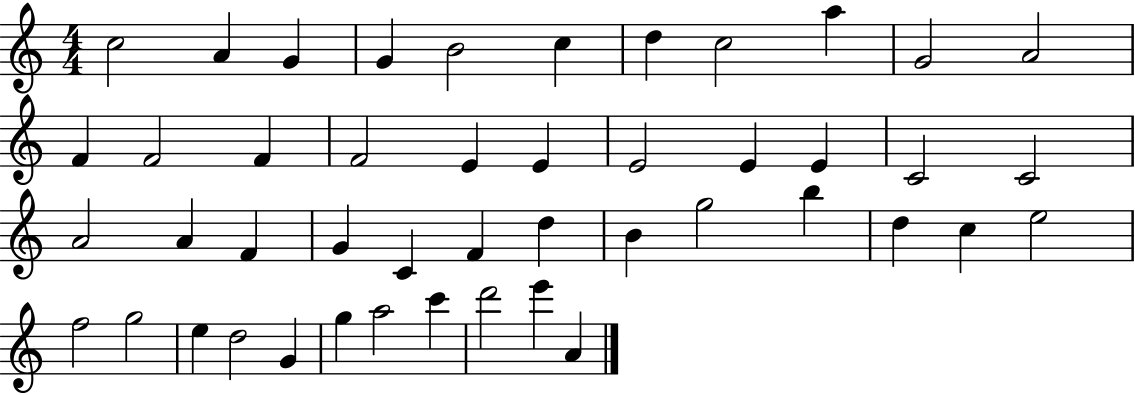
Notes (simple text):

C5/h A4/q G4/q G4/q B4/h C5/q D5/q C5/h A5/q G4/h A4/h F4/q F4/h F4/q F4/h E4/q E4/q E4/h E4/q E4/q C4/h C4/h A4/h A4/q F4/q G4/q C4/q F4/q D5/q B4/q G5/h B5/q D5/q C5/q E5/h F5/h G5/h E5/q D5/h G4/q G5/q A5/h C6/q D6/h E6/q A4/q